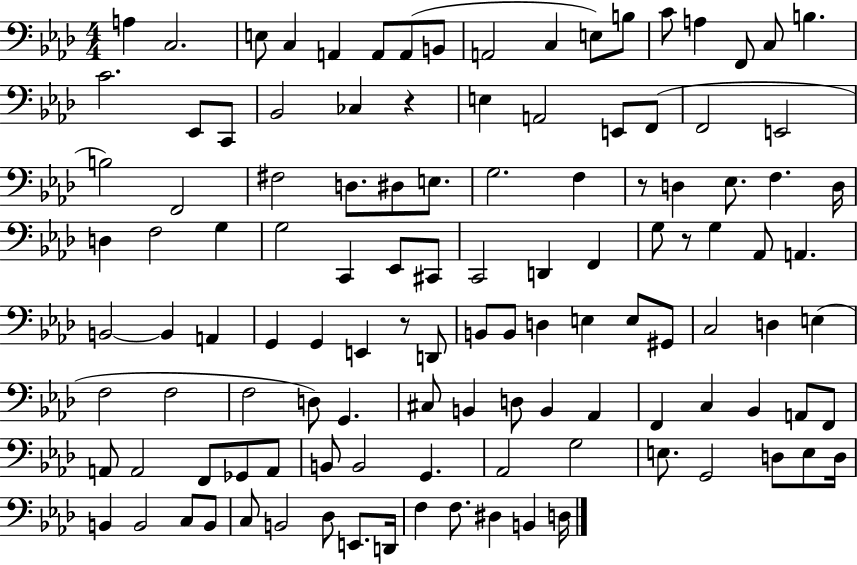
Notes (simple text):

A3/q C3/h. E3/e C3/q A2/q A2/e A2/e B2/e A2/h C3/q E3/e B3/e C4/e A3/q F2/e C3/e B3/q. C4/h. Eb2/e C2/e Bb2/h Cb3/q R/q E3/q A2/h E2/e F2/e F2/h E2/h B3/h F2/h F#3/h D3/e. D#3/e E3/e. G3/h. F3/q R/e D3/q Eb3/e. F3/q. D3/s D3/q F3/h G3/q G3/h C2/q Eb2/e C#2/e C2/h D2/q F2/q G3/e R/e G3/q Ab2/e A2/q. B2/h B2/q A2/q G2/q G2/q E2/q R/e D2/e B2/e B2/e D3/q E3/q E3/e G#2/e C3/h D3/q E3/q F3/h F3/h F3/h D3/e G2/q. C#3/e B2/q D3/e B2/q Ab2/q F2/q C3/q Bb2/q A2/e F2/e A2/e A2/h F2/e Gb2/e A2/e B2/e B2/h G2/q. Ab2/h G3/h E3/e. G2/h D3/e E3/e D3/s B2/q B2/h C3/e B2/e C3/e B2/h Db3/e E2/e. D2/s F3/q F3/e. D#3/q B2/q D3/s